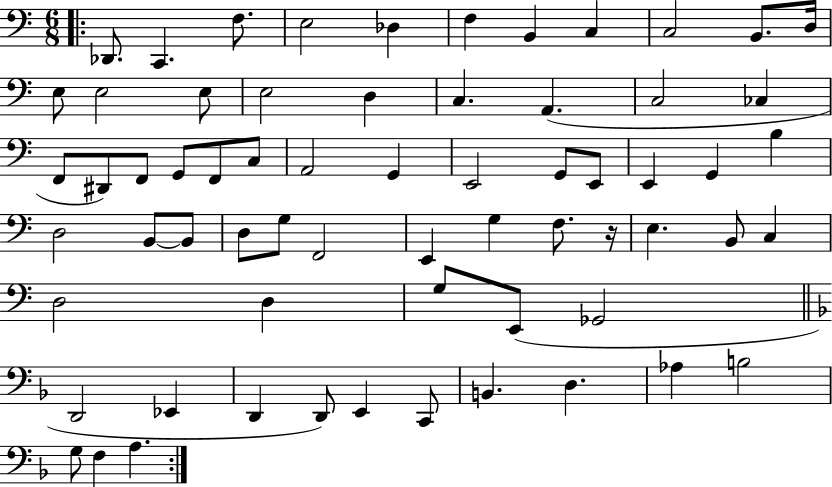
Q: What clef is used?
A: bass